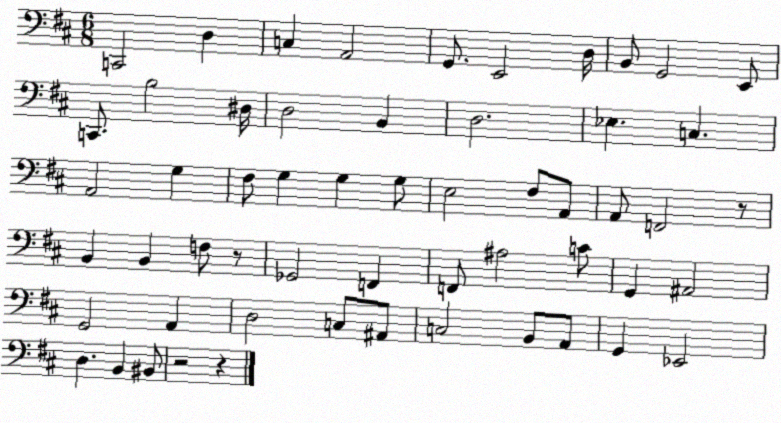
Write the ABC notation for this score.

X:1
T:
M:6/8
L:1/8
K:D clef=bass
=C,,4 D,2 | =C,2 A,,4 | G,,3/2 E,,4 D,/2 | B,, G,,4 E,, |
=C,,3/2 B,4 ^D,/2 | D,4 B,,2 | D,6 | _E,3 =C,3 |
A,,4 G,2 | F, G,2 G,2 G, | E,4 F, A,, | A,, =F,,4 z |
B,,2 B,,2 =F, z | _G,,4 =F,,2 | =F,, ^A,4 =C | G,,2 ^A,,4 |
G,,4 A,,2 | D,4 =C, ^A,, | =C,4 B,, A,, | G,,2 _E,,4 |
D,3 B,,2 ^B,, | z4 z2 |]